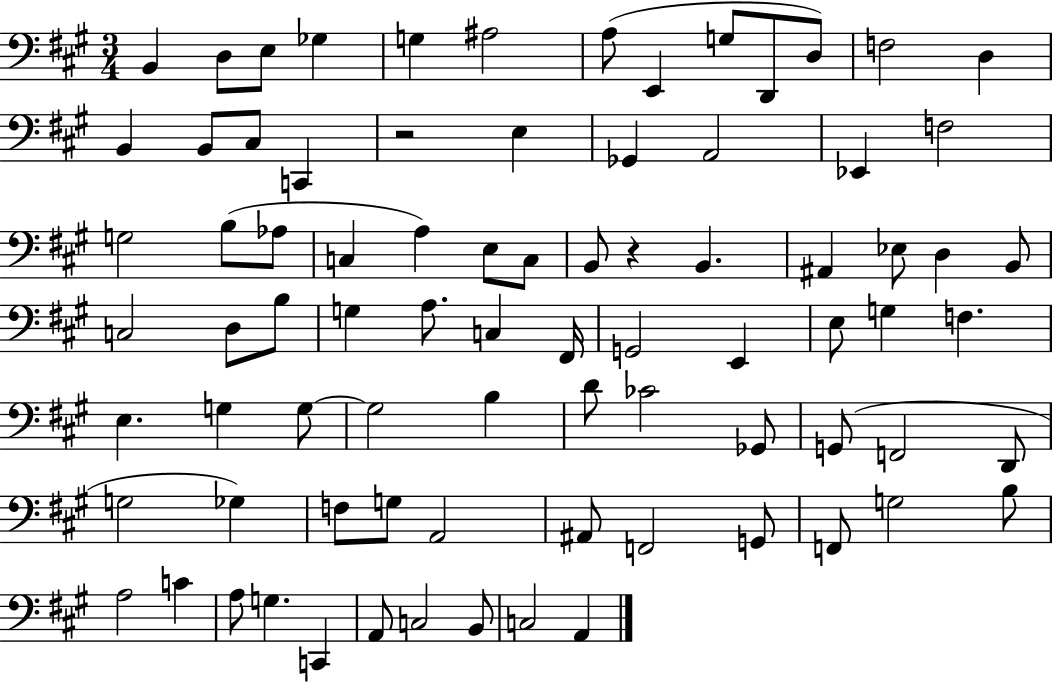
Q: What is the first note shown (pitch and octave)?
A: B2